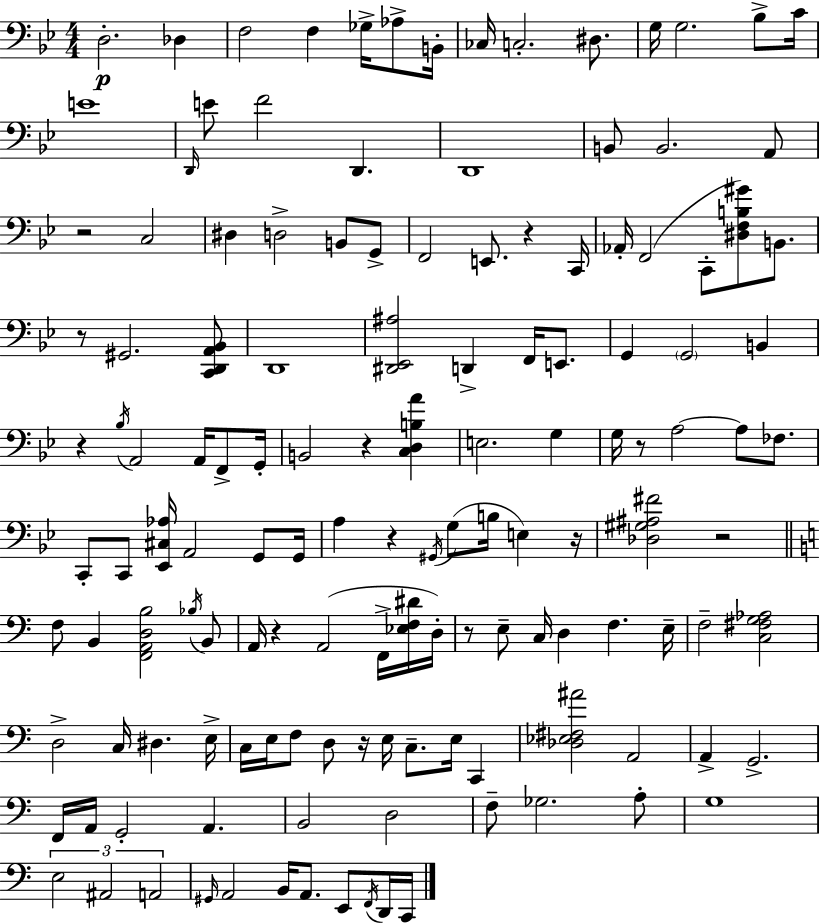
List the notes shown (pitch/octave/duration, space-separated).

D3/h. Db3/q F3/h F3/q Gb3/s Ab3/e B2/s Cb3/s C3/h. D#3/e. G3/s G3/h. Bb3/e C4/s E4/w {D2/s} E4/e F4/h D2/q. D2/w B2/e B2/h. A2/e R/h C3/h D#3/q D3/h B2/e G2/e F2/h E2/e. R/q C2/s Ab2/s F2/h C2/e [D#3,F3,B3,G#4]/e B2/e. R/e G#2/h. [C2,D2,A2,Bb2]/e D2/w [D#2,Eb2,A#3]/h D2/q F2/s E2/e. G2/q G2/h B2/q R/q {Bb3/s} A2/h A2/s F2/e G2/s B2/h R/q [C3,D3,B3,A4]/q E3/h. G3/q G3/s R/e A3/h A3/e Fb3/e. C2/e C2/e [Eb2,C#3,Ab3]/s A2/h G2/e G2/s A3/q R/q {G#2/s} G3/e B3/s E3/q R/s [Db3,G#3,A#3,F#4]/h R/h F3/e B2/q [F2,A2,D3,B3]/h {Bb3/s} B2/e A2/s R/q A2/h F2/s [Eb3,F3,D#4]/s D3/s R/e E3/e C3/s D3/q F3/q. E3/s F3/h [C3,F#3,G3,Ab3]/h D3/h C3/s D#3/q. E3/s C3/s E3/s F3/e D3/e R/s E3/s C3/e. E3/s C2/q [Db3,Eb3,F#3,A#4]/h A2/h A2/q G2/h. F2/s A2/s G2/h A2/q. B2/h D3/h F3/e Gb3/h. A3/e G3/w 3(E3/h A#2/h A2/h) {G#2/s} A2/h B2/s A2/e. E2/e {F2/s} D2/s C2/s